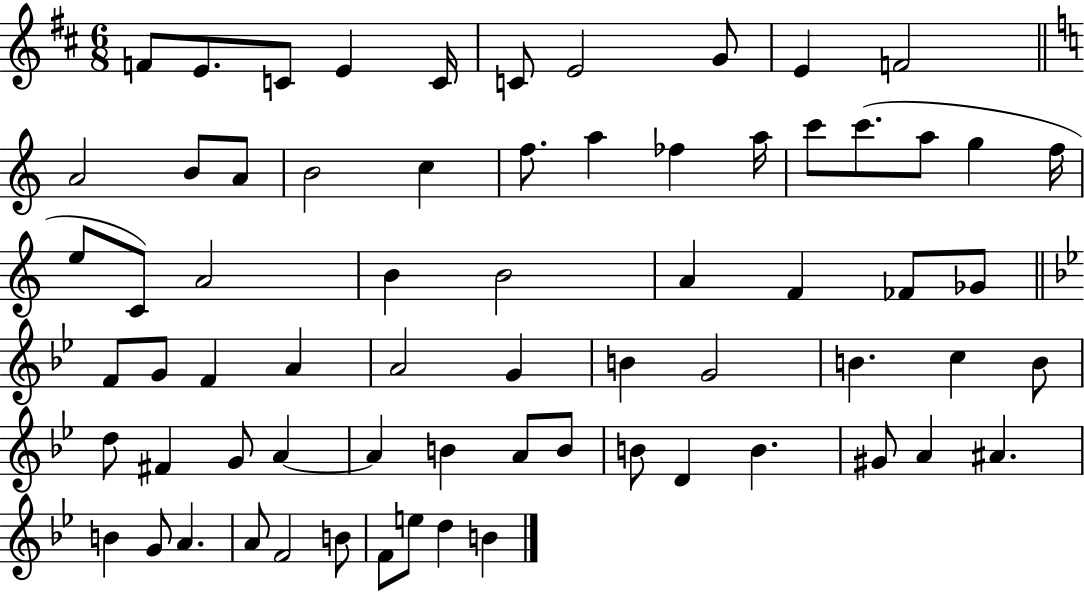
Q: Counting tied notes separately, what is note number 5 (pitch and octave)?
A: C4